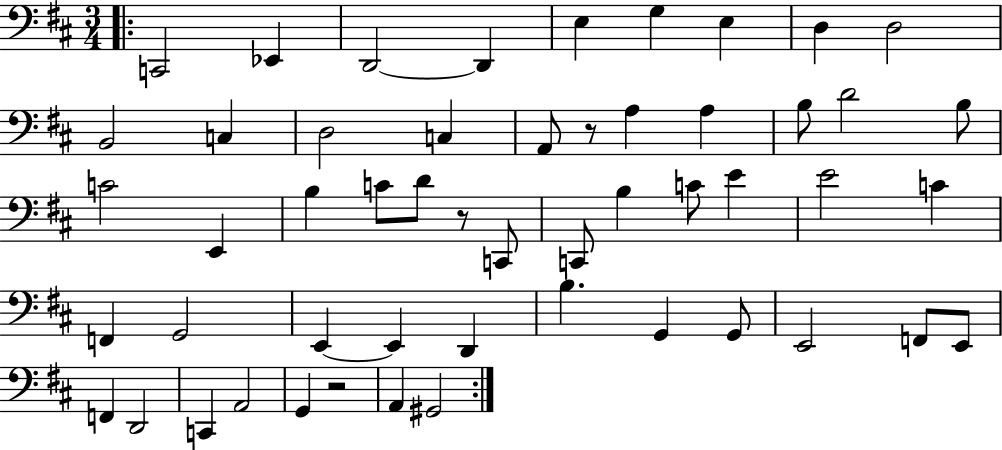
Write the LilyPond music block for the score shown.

{
  \clef bass
  \numericTimeSignature
  \time 3/4
  \key d \major
  \repeat volta 2 { \bar ".|:" c,2 ees,4 | d,2~ d,4 | e4 g4 e4 | d4 d2 | \break b,2 c4 | d2 c4 | a,8 r8 a4 a4 | b8 d'2 b8 | \break c'2 e,4 | b4 c'8 d'8 r8 c,8 | c,8 b4 c'8 e'4 | e'2 c'4 | \break f,4 g,2 | e,4~ e,4 d,4 | b4. g,4 g,8 | e,2 f,8 e,8 | \break f,4 d,2 | c,4 a,2 | g,4 r2 | a,4 gis,2 | \break }
}